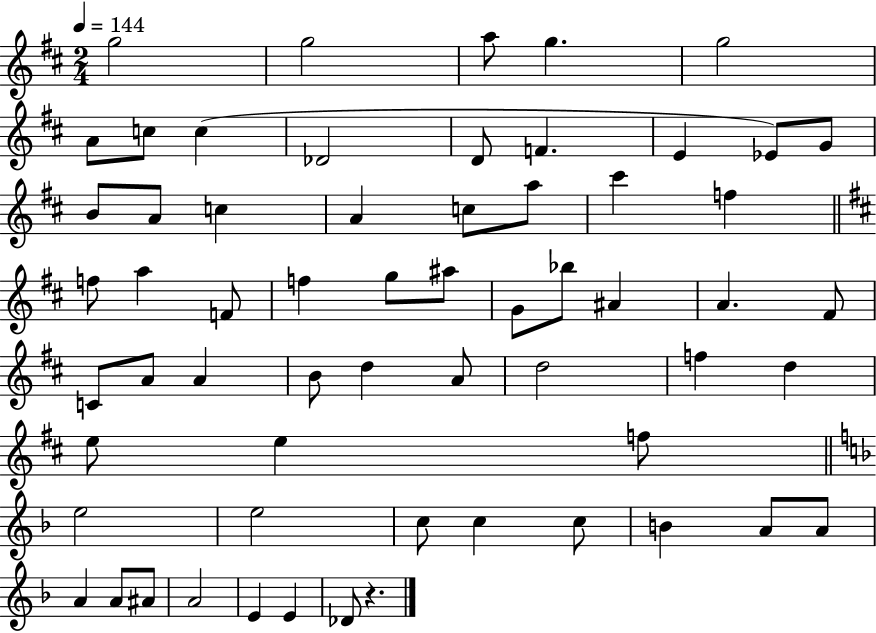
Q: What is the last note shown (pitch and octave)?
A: Db4